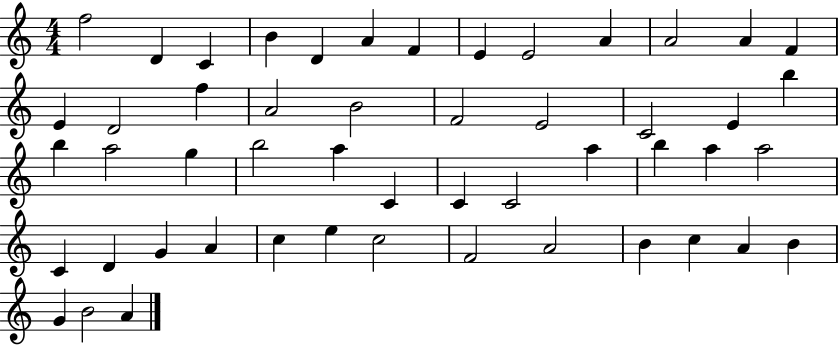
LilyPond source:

{
  \clef treble
  \numericTimeSignature
  \time 4/4
  \key c \major
  f''2 d'4 c'4 | b'4 d'4 a'4 f'4 | e'4 e'2 a'4 | a'2 a'4 f'4 | \break e'4 d'2 f''4 | a'2 b'2 | f'2 e'2 | c'2 e'4 b''4 | \break b''4 a''2 g''4 | b''2 a''4 c'4 | c'4 c'2 a''4 | b''4 a''4 a''2 | \break c'4 d'4 g'4 a'4 | c''4 e''4 c''2 | f'2 a'2 | b'4 c''4 a'4 b'4 | \break g'4 b'2 a'4 | \bar "|."
}